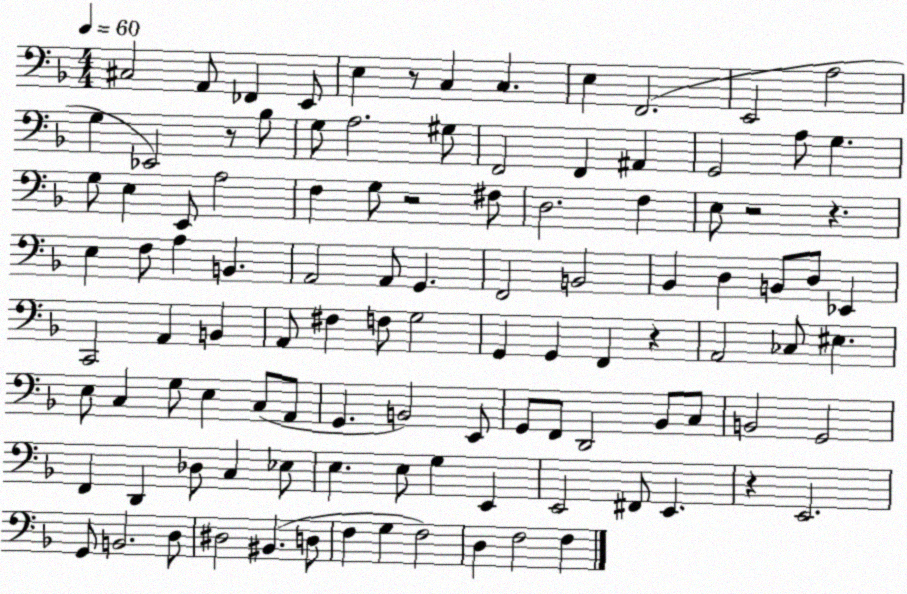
X:1
T:
M:4/4
L:1/8
Q:1/4=60
K:F clef=bass
^C,4 A,, _F,,2 E,, | E,2 z C,2 C,3 | E,2 (F,,6 | E,,4 A,4 |
G,2 _E,,4) z B, | G, A,6 ^G, | F,,4 F,,2 ^A,,2 | G,,4 A, G,3 |
G, E,2 E,, A,4 | F,2 G, z4 ^F, | D,6 F,2 | E, z4 z3 |
E,2 F, A,2 =B,,3 | A,,4 A,, G,,3 | F,,4 =B,,4 | B,,2 D,2 =B,, D, _E,,2 |
C,,4 A,,2 =B,,2 | A,, ^F,2 =F, G,4 | G,,2 G,,2 F,,2 z2 | A,,4 _C, ^E,3 |
E, C,2 G, E,2 (C, A,, | G,,3 =B,,4) E,, | G,, F,, D,,4 B,, C, | =B,,4 G,,4 |
F,,2 D,,2 _D, C,2 _E, | E,3 E, G,2 E,,2 | E,,4 ^F,, E,,3 | z2 E,,6 |
G,, =B,,6 D, | ^D,4 (^B,,3 =D, | F,2 G,2 F,4) | D,2 F,4 F,2 |]